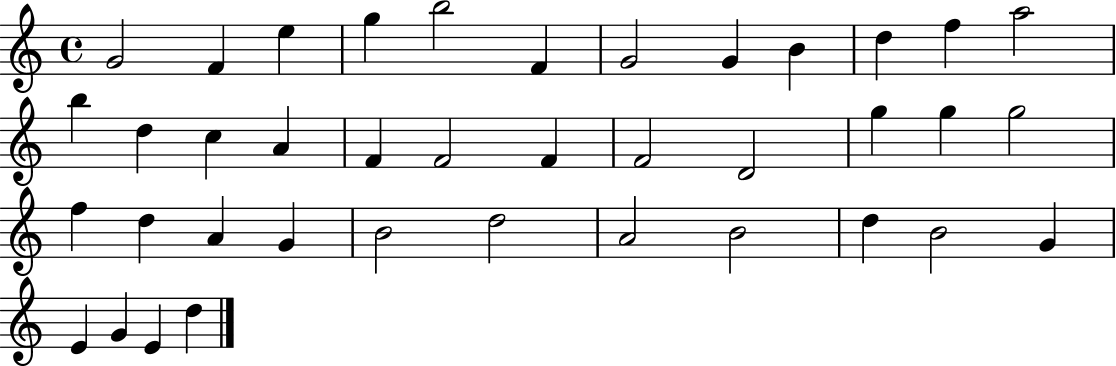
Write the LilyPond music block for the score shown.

{
  \clef treble
  \time 4/4
  \defaultTimeSignature
  \key c \major
  g'2 f'4 e''4 | g''4 b''2 f'4 | g'2 g'4 b'4 | d''4 f''4 a''2 | \break b''4 d''4 c''4 a'4 | f'4 f'2 f'4 | f'2 d'2 | g''4 g''4 g''2 | \break f''4 d''4 a'4 g'4 | b'2 d''2 | a'2 b'2 | d''4 b'2 g'4 | \break e'4 g'4 e'4 d''4 | \bar "|."
}